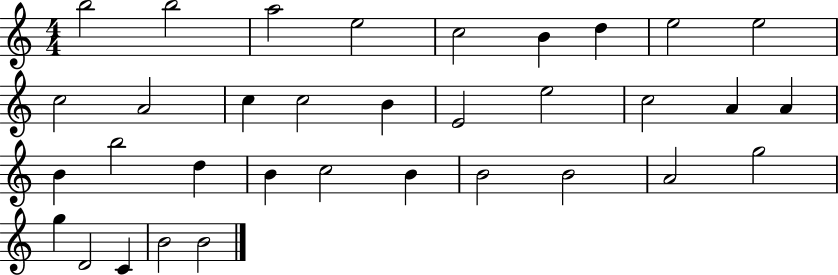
B5/h B5/h A5/h E5/h C5/h B4/q D5/q E5/h E5/h C5/h A4/h C5/q C5/h B4/q E4/h E5/h C5/h A4/q A4/q B4/q B5/h D5/q B4/q C5/h B4/q B4/h B4/h A4/h G5/h G5/q D4/h C4/q B4/h B4/h